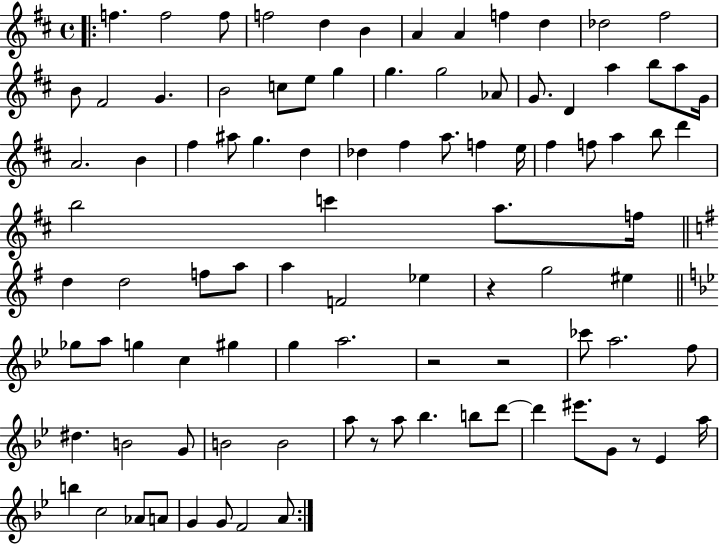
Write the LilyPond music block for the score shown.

{
  \clef treble
  \time 4/4
  \defaultTimeSignature
  \key d \major
  \repeat volta 2 { \bar ".|:" f''4. f''2 f''8 | f''2 d''4 b'4 | a'4 a'4 f''4 d''4 | des''2 fis''2 | \break b'8 fis'2 g'4. | b'2 c''8 e''8 g''4 | g''4. g''2 aes'8 | g'8. d'4 a''4 b''8 a''8 g'16 | \break a'2. b'4 | fis''4 ais''8 g''4. d''4 | des''4 fis''4 a''8. f''4 e''16 | fis''4 f''8 a''4 b''8 d'''4 | \break b''2 c'''4 a''8. f''16 | \bar "||" \break \key e \minor d''4 d''2 f''8 a''8 | a''4 f'2 ees''4 | r4 g''2 eis''4 | \bar "||" \break \key bes \major ges''8 a''8 g''4 c''4 gis''4 | g''4 a''2. | r2 r2 | ces'''8 a''2. f''8 | \break dis''4. b'2 g'8 | b'2 b'2 | a''8 r8 a''8 bes''4. b''8 d'''8~ | d'''4 eis'''8. g'8 r8 ees'4 a''16 | \break b''4 c''2 aes'8 a'8 | g'4 g'8 f'2 a'8 | }
}